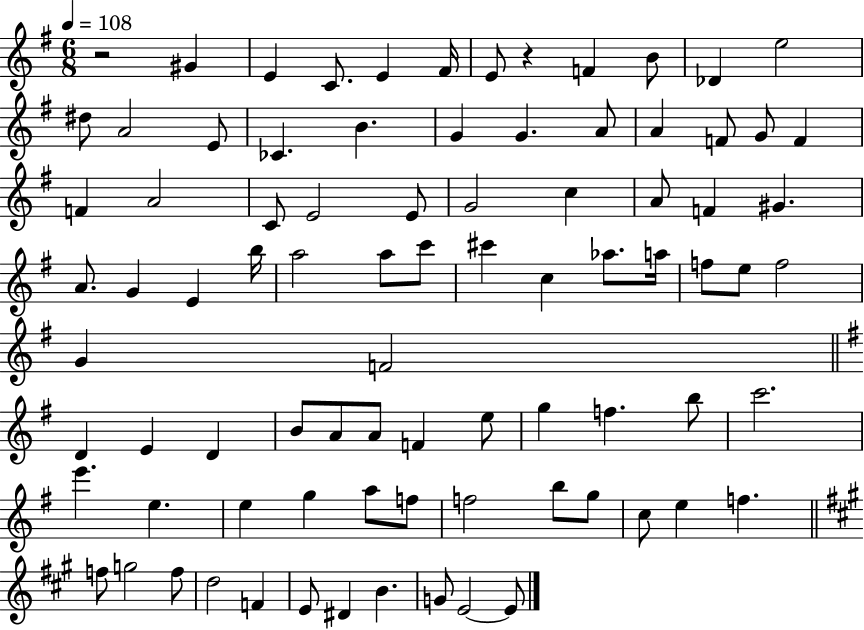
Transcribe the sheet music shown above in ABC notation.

X:1
T:
M:6/8
L:1/8
Q:1/4=108
K:G
z4 ^G2 | E2 C3/2 E2 F/2 | E z2 =F2 B | _D2 e4 |
^d A4 E | _C3 B3 | G2 G3 A | A2 =F G =F2 |
=F2 A4 | C E4 E | G4 c2 | A =F2 ^G3 |
A3/2 G2 E2 b/2 | a4 a c' | ^c'2 =c2 _a3/2 =a/2 | =f e =f4 |
G2 =F4 ||
K:G
D2 E2 D2 | B A A =F2 e | g2 =f3 b | c'6 |
e'3 e3 | e2 g2 a =f | =f4 b g | c e2 =f3 ||
K:A
=f =g4 =f | d4 =F2 | E ^D2 B3 | =G E4- E |]